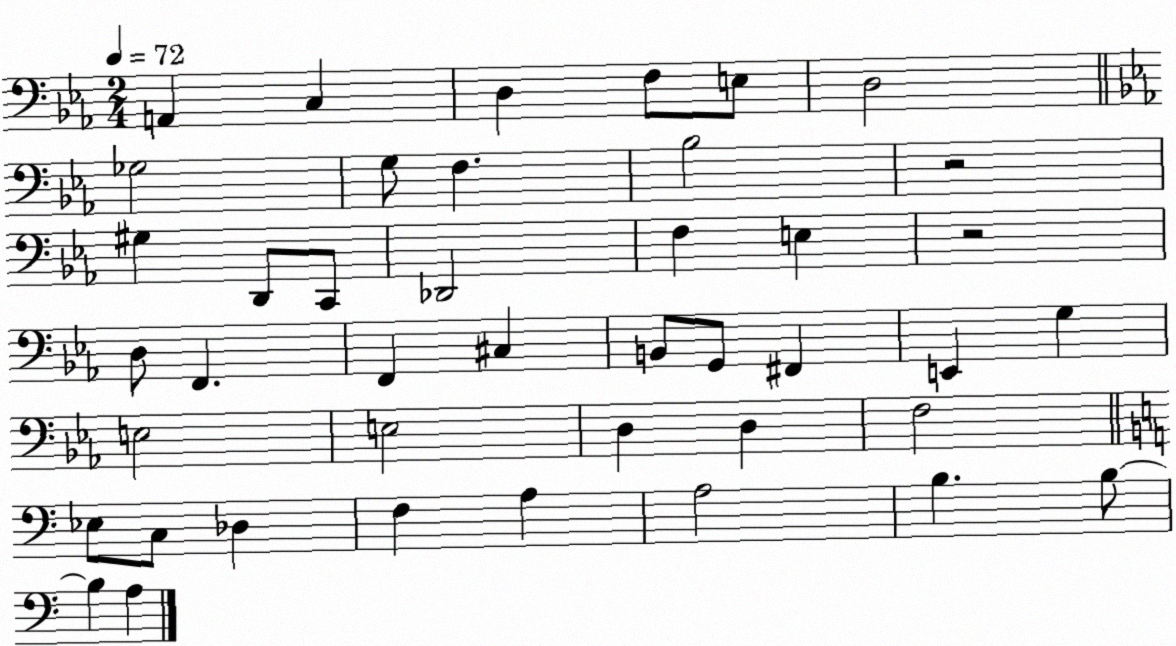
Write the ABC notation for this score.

X:1
T:
M:2/4
L:1/8
Q:1/4=72
K:Eb clef=bass
=A,,2 C,2 | D,2 F, =E, | D,4 ||
K:Eb clef=bass
_G,4 | G, F,3 | B,4 | z4 |
^G,2 D,, C,, | _D,,4 | F,2 =E,2 | z4 |
D, F,,3 | F,,2 ^C,2 | =B,, G,, ^F,,2 | =E,,2 G,2 |
=E,4 | =E,4 | D,2 D,2 | F,4 ||
K:Am clef=bass
_E, C, _D,2 | F,2 A,2 | A,4 | B,3 B,- |
B,2 A,2 |]